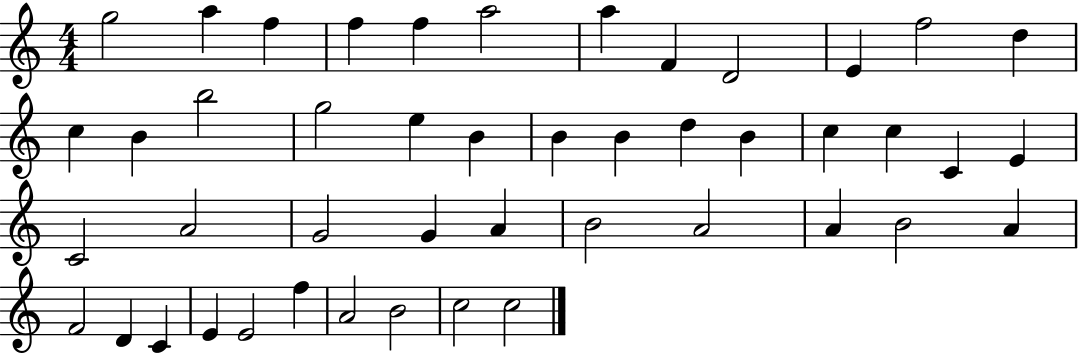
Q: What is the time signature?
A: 4/4